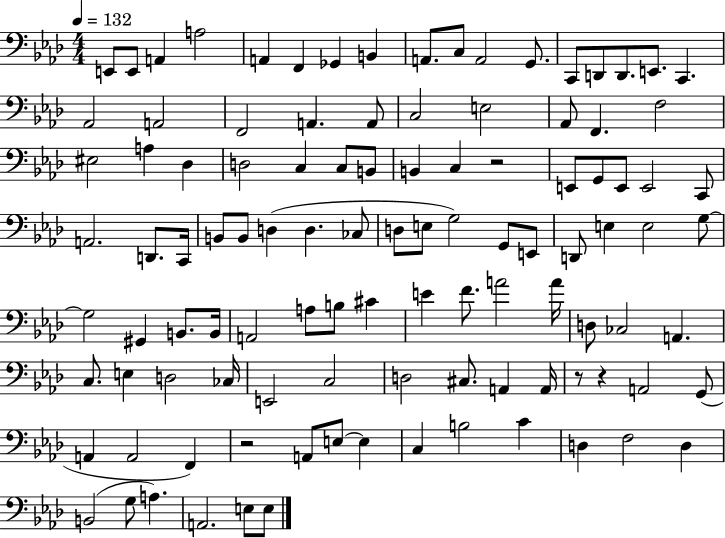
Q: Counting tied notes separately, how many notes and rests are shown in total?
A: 107